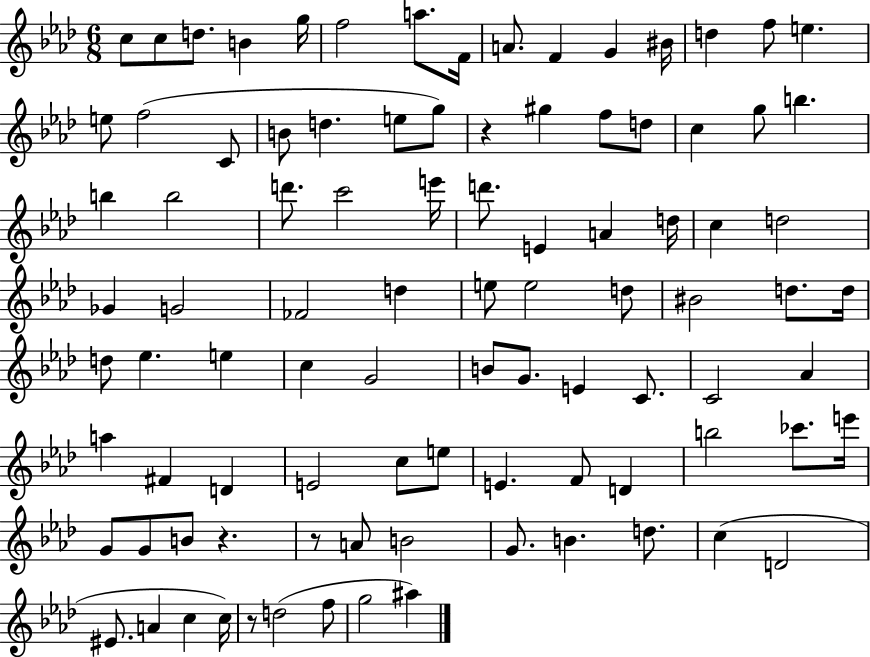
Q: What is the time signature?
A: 6/8